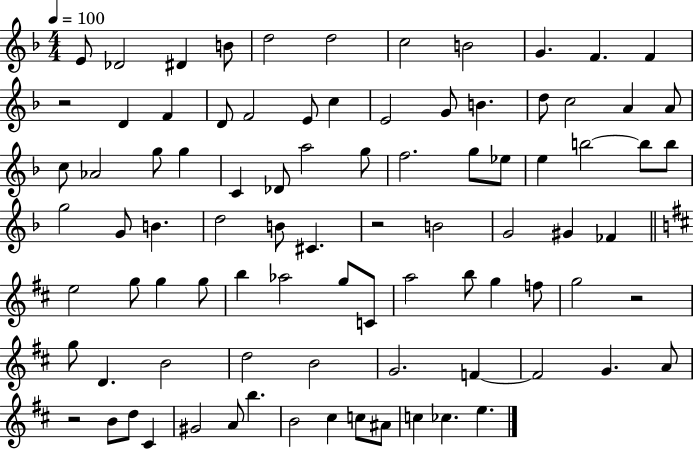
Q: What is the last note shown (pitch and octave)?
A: E5